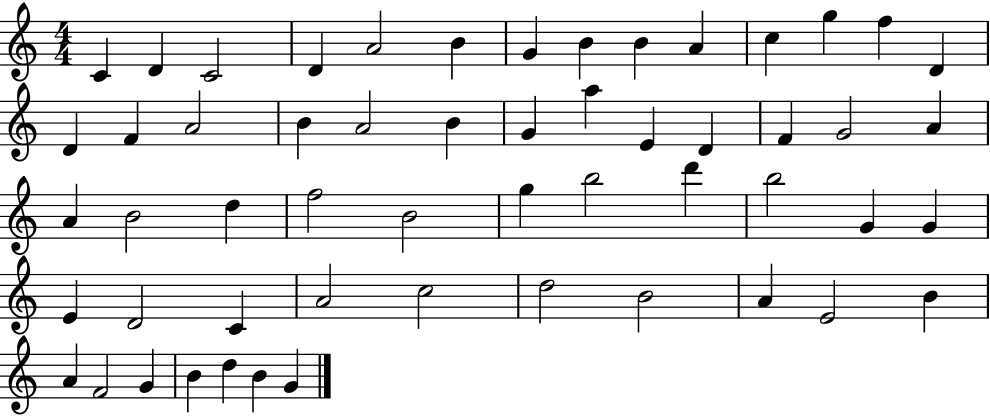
{
  \clef treble
  \numericTimeSignature
  \time 4/4
  \key c \major
  c'4 d'4 c'2 | d'4 a'2 b'4 | g'4 b'4 b'4 a'4 | c''4 g''4 f''4 d'4 | \break d'4 f'4 a'2 | b'4 a'2 b'4 | g'4 a''4 e'4 d'4 | f'4 g'2 a'4 | \break a'4 b'2 d''4 | f''2 b'2 | g''4 b''2 d'''4 | b''2 g'4 g'4 | \break e'4 d'2 c'4 | a'2 c''2 | d''2 b'2 | a'4 e'2 b'4 | \break a'4 f'2 g'4 | b'4 d''4 b'4 g'4 | \bar "|."
}